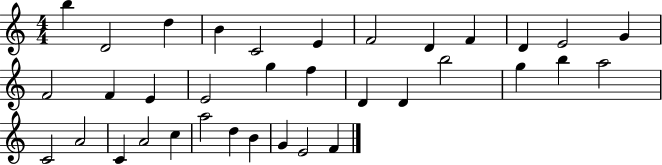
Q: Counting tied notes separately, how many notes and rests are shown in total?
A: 35